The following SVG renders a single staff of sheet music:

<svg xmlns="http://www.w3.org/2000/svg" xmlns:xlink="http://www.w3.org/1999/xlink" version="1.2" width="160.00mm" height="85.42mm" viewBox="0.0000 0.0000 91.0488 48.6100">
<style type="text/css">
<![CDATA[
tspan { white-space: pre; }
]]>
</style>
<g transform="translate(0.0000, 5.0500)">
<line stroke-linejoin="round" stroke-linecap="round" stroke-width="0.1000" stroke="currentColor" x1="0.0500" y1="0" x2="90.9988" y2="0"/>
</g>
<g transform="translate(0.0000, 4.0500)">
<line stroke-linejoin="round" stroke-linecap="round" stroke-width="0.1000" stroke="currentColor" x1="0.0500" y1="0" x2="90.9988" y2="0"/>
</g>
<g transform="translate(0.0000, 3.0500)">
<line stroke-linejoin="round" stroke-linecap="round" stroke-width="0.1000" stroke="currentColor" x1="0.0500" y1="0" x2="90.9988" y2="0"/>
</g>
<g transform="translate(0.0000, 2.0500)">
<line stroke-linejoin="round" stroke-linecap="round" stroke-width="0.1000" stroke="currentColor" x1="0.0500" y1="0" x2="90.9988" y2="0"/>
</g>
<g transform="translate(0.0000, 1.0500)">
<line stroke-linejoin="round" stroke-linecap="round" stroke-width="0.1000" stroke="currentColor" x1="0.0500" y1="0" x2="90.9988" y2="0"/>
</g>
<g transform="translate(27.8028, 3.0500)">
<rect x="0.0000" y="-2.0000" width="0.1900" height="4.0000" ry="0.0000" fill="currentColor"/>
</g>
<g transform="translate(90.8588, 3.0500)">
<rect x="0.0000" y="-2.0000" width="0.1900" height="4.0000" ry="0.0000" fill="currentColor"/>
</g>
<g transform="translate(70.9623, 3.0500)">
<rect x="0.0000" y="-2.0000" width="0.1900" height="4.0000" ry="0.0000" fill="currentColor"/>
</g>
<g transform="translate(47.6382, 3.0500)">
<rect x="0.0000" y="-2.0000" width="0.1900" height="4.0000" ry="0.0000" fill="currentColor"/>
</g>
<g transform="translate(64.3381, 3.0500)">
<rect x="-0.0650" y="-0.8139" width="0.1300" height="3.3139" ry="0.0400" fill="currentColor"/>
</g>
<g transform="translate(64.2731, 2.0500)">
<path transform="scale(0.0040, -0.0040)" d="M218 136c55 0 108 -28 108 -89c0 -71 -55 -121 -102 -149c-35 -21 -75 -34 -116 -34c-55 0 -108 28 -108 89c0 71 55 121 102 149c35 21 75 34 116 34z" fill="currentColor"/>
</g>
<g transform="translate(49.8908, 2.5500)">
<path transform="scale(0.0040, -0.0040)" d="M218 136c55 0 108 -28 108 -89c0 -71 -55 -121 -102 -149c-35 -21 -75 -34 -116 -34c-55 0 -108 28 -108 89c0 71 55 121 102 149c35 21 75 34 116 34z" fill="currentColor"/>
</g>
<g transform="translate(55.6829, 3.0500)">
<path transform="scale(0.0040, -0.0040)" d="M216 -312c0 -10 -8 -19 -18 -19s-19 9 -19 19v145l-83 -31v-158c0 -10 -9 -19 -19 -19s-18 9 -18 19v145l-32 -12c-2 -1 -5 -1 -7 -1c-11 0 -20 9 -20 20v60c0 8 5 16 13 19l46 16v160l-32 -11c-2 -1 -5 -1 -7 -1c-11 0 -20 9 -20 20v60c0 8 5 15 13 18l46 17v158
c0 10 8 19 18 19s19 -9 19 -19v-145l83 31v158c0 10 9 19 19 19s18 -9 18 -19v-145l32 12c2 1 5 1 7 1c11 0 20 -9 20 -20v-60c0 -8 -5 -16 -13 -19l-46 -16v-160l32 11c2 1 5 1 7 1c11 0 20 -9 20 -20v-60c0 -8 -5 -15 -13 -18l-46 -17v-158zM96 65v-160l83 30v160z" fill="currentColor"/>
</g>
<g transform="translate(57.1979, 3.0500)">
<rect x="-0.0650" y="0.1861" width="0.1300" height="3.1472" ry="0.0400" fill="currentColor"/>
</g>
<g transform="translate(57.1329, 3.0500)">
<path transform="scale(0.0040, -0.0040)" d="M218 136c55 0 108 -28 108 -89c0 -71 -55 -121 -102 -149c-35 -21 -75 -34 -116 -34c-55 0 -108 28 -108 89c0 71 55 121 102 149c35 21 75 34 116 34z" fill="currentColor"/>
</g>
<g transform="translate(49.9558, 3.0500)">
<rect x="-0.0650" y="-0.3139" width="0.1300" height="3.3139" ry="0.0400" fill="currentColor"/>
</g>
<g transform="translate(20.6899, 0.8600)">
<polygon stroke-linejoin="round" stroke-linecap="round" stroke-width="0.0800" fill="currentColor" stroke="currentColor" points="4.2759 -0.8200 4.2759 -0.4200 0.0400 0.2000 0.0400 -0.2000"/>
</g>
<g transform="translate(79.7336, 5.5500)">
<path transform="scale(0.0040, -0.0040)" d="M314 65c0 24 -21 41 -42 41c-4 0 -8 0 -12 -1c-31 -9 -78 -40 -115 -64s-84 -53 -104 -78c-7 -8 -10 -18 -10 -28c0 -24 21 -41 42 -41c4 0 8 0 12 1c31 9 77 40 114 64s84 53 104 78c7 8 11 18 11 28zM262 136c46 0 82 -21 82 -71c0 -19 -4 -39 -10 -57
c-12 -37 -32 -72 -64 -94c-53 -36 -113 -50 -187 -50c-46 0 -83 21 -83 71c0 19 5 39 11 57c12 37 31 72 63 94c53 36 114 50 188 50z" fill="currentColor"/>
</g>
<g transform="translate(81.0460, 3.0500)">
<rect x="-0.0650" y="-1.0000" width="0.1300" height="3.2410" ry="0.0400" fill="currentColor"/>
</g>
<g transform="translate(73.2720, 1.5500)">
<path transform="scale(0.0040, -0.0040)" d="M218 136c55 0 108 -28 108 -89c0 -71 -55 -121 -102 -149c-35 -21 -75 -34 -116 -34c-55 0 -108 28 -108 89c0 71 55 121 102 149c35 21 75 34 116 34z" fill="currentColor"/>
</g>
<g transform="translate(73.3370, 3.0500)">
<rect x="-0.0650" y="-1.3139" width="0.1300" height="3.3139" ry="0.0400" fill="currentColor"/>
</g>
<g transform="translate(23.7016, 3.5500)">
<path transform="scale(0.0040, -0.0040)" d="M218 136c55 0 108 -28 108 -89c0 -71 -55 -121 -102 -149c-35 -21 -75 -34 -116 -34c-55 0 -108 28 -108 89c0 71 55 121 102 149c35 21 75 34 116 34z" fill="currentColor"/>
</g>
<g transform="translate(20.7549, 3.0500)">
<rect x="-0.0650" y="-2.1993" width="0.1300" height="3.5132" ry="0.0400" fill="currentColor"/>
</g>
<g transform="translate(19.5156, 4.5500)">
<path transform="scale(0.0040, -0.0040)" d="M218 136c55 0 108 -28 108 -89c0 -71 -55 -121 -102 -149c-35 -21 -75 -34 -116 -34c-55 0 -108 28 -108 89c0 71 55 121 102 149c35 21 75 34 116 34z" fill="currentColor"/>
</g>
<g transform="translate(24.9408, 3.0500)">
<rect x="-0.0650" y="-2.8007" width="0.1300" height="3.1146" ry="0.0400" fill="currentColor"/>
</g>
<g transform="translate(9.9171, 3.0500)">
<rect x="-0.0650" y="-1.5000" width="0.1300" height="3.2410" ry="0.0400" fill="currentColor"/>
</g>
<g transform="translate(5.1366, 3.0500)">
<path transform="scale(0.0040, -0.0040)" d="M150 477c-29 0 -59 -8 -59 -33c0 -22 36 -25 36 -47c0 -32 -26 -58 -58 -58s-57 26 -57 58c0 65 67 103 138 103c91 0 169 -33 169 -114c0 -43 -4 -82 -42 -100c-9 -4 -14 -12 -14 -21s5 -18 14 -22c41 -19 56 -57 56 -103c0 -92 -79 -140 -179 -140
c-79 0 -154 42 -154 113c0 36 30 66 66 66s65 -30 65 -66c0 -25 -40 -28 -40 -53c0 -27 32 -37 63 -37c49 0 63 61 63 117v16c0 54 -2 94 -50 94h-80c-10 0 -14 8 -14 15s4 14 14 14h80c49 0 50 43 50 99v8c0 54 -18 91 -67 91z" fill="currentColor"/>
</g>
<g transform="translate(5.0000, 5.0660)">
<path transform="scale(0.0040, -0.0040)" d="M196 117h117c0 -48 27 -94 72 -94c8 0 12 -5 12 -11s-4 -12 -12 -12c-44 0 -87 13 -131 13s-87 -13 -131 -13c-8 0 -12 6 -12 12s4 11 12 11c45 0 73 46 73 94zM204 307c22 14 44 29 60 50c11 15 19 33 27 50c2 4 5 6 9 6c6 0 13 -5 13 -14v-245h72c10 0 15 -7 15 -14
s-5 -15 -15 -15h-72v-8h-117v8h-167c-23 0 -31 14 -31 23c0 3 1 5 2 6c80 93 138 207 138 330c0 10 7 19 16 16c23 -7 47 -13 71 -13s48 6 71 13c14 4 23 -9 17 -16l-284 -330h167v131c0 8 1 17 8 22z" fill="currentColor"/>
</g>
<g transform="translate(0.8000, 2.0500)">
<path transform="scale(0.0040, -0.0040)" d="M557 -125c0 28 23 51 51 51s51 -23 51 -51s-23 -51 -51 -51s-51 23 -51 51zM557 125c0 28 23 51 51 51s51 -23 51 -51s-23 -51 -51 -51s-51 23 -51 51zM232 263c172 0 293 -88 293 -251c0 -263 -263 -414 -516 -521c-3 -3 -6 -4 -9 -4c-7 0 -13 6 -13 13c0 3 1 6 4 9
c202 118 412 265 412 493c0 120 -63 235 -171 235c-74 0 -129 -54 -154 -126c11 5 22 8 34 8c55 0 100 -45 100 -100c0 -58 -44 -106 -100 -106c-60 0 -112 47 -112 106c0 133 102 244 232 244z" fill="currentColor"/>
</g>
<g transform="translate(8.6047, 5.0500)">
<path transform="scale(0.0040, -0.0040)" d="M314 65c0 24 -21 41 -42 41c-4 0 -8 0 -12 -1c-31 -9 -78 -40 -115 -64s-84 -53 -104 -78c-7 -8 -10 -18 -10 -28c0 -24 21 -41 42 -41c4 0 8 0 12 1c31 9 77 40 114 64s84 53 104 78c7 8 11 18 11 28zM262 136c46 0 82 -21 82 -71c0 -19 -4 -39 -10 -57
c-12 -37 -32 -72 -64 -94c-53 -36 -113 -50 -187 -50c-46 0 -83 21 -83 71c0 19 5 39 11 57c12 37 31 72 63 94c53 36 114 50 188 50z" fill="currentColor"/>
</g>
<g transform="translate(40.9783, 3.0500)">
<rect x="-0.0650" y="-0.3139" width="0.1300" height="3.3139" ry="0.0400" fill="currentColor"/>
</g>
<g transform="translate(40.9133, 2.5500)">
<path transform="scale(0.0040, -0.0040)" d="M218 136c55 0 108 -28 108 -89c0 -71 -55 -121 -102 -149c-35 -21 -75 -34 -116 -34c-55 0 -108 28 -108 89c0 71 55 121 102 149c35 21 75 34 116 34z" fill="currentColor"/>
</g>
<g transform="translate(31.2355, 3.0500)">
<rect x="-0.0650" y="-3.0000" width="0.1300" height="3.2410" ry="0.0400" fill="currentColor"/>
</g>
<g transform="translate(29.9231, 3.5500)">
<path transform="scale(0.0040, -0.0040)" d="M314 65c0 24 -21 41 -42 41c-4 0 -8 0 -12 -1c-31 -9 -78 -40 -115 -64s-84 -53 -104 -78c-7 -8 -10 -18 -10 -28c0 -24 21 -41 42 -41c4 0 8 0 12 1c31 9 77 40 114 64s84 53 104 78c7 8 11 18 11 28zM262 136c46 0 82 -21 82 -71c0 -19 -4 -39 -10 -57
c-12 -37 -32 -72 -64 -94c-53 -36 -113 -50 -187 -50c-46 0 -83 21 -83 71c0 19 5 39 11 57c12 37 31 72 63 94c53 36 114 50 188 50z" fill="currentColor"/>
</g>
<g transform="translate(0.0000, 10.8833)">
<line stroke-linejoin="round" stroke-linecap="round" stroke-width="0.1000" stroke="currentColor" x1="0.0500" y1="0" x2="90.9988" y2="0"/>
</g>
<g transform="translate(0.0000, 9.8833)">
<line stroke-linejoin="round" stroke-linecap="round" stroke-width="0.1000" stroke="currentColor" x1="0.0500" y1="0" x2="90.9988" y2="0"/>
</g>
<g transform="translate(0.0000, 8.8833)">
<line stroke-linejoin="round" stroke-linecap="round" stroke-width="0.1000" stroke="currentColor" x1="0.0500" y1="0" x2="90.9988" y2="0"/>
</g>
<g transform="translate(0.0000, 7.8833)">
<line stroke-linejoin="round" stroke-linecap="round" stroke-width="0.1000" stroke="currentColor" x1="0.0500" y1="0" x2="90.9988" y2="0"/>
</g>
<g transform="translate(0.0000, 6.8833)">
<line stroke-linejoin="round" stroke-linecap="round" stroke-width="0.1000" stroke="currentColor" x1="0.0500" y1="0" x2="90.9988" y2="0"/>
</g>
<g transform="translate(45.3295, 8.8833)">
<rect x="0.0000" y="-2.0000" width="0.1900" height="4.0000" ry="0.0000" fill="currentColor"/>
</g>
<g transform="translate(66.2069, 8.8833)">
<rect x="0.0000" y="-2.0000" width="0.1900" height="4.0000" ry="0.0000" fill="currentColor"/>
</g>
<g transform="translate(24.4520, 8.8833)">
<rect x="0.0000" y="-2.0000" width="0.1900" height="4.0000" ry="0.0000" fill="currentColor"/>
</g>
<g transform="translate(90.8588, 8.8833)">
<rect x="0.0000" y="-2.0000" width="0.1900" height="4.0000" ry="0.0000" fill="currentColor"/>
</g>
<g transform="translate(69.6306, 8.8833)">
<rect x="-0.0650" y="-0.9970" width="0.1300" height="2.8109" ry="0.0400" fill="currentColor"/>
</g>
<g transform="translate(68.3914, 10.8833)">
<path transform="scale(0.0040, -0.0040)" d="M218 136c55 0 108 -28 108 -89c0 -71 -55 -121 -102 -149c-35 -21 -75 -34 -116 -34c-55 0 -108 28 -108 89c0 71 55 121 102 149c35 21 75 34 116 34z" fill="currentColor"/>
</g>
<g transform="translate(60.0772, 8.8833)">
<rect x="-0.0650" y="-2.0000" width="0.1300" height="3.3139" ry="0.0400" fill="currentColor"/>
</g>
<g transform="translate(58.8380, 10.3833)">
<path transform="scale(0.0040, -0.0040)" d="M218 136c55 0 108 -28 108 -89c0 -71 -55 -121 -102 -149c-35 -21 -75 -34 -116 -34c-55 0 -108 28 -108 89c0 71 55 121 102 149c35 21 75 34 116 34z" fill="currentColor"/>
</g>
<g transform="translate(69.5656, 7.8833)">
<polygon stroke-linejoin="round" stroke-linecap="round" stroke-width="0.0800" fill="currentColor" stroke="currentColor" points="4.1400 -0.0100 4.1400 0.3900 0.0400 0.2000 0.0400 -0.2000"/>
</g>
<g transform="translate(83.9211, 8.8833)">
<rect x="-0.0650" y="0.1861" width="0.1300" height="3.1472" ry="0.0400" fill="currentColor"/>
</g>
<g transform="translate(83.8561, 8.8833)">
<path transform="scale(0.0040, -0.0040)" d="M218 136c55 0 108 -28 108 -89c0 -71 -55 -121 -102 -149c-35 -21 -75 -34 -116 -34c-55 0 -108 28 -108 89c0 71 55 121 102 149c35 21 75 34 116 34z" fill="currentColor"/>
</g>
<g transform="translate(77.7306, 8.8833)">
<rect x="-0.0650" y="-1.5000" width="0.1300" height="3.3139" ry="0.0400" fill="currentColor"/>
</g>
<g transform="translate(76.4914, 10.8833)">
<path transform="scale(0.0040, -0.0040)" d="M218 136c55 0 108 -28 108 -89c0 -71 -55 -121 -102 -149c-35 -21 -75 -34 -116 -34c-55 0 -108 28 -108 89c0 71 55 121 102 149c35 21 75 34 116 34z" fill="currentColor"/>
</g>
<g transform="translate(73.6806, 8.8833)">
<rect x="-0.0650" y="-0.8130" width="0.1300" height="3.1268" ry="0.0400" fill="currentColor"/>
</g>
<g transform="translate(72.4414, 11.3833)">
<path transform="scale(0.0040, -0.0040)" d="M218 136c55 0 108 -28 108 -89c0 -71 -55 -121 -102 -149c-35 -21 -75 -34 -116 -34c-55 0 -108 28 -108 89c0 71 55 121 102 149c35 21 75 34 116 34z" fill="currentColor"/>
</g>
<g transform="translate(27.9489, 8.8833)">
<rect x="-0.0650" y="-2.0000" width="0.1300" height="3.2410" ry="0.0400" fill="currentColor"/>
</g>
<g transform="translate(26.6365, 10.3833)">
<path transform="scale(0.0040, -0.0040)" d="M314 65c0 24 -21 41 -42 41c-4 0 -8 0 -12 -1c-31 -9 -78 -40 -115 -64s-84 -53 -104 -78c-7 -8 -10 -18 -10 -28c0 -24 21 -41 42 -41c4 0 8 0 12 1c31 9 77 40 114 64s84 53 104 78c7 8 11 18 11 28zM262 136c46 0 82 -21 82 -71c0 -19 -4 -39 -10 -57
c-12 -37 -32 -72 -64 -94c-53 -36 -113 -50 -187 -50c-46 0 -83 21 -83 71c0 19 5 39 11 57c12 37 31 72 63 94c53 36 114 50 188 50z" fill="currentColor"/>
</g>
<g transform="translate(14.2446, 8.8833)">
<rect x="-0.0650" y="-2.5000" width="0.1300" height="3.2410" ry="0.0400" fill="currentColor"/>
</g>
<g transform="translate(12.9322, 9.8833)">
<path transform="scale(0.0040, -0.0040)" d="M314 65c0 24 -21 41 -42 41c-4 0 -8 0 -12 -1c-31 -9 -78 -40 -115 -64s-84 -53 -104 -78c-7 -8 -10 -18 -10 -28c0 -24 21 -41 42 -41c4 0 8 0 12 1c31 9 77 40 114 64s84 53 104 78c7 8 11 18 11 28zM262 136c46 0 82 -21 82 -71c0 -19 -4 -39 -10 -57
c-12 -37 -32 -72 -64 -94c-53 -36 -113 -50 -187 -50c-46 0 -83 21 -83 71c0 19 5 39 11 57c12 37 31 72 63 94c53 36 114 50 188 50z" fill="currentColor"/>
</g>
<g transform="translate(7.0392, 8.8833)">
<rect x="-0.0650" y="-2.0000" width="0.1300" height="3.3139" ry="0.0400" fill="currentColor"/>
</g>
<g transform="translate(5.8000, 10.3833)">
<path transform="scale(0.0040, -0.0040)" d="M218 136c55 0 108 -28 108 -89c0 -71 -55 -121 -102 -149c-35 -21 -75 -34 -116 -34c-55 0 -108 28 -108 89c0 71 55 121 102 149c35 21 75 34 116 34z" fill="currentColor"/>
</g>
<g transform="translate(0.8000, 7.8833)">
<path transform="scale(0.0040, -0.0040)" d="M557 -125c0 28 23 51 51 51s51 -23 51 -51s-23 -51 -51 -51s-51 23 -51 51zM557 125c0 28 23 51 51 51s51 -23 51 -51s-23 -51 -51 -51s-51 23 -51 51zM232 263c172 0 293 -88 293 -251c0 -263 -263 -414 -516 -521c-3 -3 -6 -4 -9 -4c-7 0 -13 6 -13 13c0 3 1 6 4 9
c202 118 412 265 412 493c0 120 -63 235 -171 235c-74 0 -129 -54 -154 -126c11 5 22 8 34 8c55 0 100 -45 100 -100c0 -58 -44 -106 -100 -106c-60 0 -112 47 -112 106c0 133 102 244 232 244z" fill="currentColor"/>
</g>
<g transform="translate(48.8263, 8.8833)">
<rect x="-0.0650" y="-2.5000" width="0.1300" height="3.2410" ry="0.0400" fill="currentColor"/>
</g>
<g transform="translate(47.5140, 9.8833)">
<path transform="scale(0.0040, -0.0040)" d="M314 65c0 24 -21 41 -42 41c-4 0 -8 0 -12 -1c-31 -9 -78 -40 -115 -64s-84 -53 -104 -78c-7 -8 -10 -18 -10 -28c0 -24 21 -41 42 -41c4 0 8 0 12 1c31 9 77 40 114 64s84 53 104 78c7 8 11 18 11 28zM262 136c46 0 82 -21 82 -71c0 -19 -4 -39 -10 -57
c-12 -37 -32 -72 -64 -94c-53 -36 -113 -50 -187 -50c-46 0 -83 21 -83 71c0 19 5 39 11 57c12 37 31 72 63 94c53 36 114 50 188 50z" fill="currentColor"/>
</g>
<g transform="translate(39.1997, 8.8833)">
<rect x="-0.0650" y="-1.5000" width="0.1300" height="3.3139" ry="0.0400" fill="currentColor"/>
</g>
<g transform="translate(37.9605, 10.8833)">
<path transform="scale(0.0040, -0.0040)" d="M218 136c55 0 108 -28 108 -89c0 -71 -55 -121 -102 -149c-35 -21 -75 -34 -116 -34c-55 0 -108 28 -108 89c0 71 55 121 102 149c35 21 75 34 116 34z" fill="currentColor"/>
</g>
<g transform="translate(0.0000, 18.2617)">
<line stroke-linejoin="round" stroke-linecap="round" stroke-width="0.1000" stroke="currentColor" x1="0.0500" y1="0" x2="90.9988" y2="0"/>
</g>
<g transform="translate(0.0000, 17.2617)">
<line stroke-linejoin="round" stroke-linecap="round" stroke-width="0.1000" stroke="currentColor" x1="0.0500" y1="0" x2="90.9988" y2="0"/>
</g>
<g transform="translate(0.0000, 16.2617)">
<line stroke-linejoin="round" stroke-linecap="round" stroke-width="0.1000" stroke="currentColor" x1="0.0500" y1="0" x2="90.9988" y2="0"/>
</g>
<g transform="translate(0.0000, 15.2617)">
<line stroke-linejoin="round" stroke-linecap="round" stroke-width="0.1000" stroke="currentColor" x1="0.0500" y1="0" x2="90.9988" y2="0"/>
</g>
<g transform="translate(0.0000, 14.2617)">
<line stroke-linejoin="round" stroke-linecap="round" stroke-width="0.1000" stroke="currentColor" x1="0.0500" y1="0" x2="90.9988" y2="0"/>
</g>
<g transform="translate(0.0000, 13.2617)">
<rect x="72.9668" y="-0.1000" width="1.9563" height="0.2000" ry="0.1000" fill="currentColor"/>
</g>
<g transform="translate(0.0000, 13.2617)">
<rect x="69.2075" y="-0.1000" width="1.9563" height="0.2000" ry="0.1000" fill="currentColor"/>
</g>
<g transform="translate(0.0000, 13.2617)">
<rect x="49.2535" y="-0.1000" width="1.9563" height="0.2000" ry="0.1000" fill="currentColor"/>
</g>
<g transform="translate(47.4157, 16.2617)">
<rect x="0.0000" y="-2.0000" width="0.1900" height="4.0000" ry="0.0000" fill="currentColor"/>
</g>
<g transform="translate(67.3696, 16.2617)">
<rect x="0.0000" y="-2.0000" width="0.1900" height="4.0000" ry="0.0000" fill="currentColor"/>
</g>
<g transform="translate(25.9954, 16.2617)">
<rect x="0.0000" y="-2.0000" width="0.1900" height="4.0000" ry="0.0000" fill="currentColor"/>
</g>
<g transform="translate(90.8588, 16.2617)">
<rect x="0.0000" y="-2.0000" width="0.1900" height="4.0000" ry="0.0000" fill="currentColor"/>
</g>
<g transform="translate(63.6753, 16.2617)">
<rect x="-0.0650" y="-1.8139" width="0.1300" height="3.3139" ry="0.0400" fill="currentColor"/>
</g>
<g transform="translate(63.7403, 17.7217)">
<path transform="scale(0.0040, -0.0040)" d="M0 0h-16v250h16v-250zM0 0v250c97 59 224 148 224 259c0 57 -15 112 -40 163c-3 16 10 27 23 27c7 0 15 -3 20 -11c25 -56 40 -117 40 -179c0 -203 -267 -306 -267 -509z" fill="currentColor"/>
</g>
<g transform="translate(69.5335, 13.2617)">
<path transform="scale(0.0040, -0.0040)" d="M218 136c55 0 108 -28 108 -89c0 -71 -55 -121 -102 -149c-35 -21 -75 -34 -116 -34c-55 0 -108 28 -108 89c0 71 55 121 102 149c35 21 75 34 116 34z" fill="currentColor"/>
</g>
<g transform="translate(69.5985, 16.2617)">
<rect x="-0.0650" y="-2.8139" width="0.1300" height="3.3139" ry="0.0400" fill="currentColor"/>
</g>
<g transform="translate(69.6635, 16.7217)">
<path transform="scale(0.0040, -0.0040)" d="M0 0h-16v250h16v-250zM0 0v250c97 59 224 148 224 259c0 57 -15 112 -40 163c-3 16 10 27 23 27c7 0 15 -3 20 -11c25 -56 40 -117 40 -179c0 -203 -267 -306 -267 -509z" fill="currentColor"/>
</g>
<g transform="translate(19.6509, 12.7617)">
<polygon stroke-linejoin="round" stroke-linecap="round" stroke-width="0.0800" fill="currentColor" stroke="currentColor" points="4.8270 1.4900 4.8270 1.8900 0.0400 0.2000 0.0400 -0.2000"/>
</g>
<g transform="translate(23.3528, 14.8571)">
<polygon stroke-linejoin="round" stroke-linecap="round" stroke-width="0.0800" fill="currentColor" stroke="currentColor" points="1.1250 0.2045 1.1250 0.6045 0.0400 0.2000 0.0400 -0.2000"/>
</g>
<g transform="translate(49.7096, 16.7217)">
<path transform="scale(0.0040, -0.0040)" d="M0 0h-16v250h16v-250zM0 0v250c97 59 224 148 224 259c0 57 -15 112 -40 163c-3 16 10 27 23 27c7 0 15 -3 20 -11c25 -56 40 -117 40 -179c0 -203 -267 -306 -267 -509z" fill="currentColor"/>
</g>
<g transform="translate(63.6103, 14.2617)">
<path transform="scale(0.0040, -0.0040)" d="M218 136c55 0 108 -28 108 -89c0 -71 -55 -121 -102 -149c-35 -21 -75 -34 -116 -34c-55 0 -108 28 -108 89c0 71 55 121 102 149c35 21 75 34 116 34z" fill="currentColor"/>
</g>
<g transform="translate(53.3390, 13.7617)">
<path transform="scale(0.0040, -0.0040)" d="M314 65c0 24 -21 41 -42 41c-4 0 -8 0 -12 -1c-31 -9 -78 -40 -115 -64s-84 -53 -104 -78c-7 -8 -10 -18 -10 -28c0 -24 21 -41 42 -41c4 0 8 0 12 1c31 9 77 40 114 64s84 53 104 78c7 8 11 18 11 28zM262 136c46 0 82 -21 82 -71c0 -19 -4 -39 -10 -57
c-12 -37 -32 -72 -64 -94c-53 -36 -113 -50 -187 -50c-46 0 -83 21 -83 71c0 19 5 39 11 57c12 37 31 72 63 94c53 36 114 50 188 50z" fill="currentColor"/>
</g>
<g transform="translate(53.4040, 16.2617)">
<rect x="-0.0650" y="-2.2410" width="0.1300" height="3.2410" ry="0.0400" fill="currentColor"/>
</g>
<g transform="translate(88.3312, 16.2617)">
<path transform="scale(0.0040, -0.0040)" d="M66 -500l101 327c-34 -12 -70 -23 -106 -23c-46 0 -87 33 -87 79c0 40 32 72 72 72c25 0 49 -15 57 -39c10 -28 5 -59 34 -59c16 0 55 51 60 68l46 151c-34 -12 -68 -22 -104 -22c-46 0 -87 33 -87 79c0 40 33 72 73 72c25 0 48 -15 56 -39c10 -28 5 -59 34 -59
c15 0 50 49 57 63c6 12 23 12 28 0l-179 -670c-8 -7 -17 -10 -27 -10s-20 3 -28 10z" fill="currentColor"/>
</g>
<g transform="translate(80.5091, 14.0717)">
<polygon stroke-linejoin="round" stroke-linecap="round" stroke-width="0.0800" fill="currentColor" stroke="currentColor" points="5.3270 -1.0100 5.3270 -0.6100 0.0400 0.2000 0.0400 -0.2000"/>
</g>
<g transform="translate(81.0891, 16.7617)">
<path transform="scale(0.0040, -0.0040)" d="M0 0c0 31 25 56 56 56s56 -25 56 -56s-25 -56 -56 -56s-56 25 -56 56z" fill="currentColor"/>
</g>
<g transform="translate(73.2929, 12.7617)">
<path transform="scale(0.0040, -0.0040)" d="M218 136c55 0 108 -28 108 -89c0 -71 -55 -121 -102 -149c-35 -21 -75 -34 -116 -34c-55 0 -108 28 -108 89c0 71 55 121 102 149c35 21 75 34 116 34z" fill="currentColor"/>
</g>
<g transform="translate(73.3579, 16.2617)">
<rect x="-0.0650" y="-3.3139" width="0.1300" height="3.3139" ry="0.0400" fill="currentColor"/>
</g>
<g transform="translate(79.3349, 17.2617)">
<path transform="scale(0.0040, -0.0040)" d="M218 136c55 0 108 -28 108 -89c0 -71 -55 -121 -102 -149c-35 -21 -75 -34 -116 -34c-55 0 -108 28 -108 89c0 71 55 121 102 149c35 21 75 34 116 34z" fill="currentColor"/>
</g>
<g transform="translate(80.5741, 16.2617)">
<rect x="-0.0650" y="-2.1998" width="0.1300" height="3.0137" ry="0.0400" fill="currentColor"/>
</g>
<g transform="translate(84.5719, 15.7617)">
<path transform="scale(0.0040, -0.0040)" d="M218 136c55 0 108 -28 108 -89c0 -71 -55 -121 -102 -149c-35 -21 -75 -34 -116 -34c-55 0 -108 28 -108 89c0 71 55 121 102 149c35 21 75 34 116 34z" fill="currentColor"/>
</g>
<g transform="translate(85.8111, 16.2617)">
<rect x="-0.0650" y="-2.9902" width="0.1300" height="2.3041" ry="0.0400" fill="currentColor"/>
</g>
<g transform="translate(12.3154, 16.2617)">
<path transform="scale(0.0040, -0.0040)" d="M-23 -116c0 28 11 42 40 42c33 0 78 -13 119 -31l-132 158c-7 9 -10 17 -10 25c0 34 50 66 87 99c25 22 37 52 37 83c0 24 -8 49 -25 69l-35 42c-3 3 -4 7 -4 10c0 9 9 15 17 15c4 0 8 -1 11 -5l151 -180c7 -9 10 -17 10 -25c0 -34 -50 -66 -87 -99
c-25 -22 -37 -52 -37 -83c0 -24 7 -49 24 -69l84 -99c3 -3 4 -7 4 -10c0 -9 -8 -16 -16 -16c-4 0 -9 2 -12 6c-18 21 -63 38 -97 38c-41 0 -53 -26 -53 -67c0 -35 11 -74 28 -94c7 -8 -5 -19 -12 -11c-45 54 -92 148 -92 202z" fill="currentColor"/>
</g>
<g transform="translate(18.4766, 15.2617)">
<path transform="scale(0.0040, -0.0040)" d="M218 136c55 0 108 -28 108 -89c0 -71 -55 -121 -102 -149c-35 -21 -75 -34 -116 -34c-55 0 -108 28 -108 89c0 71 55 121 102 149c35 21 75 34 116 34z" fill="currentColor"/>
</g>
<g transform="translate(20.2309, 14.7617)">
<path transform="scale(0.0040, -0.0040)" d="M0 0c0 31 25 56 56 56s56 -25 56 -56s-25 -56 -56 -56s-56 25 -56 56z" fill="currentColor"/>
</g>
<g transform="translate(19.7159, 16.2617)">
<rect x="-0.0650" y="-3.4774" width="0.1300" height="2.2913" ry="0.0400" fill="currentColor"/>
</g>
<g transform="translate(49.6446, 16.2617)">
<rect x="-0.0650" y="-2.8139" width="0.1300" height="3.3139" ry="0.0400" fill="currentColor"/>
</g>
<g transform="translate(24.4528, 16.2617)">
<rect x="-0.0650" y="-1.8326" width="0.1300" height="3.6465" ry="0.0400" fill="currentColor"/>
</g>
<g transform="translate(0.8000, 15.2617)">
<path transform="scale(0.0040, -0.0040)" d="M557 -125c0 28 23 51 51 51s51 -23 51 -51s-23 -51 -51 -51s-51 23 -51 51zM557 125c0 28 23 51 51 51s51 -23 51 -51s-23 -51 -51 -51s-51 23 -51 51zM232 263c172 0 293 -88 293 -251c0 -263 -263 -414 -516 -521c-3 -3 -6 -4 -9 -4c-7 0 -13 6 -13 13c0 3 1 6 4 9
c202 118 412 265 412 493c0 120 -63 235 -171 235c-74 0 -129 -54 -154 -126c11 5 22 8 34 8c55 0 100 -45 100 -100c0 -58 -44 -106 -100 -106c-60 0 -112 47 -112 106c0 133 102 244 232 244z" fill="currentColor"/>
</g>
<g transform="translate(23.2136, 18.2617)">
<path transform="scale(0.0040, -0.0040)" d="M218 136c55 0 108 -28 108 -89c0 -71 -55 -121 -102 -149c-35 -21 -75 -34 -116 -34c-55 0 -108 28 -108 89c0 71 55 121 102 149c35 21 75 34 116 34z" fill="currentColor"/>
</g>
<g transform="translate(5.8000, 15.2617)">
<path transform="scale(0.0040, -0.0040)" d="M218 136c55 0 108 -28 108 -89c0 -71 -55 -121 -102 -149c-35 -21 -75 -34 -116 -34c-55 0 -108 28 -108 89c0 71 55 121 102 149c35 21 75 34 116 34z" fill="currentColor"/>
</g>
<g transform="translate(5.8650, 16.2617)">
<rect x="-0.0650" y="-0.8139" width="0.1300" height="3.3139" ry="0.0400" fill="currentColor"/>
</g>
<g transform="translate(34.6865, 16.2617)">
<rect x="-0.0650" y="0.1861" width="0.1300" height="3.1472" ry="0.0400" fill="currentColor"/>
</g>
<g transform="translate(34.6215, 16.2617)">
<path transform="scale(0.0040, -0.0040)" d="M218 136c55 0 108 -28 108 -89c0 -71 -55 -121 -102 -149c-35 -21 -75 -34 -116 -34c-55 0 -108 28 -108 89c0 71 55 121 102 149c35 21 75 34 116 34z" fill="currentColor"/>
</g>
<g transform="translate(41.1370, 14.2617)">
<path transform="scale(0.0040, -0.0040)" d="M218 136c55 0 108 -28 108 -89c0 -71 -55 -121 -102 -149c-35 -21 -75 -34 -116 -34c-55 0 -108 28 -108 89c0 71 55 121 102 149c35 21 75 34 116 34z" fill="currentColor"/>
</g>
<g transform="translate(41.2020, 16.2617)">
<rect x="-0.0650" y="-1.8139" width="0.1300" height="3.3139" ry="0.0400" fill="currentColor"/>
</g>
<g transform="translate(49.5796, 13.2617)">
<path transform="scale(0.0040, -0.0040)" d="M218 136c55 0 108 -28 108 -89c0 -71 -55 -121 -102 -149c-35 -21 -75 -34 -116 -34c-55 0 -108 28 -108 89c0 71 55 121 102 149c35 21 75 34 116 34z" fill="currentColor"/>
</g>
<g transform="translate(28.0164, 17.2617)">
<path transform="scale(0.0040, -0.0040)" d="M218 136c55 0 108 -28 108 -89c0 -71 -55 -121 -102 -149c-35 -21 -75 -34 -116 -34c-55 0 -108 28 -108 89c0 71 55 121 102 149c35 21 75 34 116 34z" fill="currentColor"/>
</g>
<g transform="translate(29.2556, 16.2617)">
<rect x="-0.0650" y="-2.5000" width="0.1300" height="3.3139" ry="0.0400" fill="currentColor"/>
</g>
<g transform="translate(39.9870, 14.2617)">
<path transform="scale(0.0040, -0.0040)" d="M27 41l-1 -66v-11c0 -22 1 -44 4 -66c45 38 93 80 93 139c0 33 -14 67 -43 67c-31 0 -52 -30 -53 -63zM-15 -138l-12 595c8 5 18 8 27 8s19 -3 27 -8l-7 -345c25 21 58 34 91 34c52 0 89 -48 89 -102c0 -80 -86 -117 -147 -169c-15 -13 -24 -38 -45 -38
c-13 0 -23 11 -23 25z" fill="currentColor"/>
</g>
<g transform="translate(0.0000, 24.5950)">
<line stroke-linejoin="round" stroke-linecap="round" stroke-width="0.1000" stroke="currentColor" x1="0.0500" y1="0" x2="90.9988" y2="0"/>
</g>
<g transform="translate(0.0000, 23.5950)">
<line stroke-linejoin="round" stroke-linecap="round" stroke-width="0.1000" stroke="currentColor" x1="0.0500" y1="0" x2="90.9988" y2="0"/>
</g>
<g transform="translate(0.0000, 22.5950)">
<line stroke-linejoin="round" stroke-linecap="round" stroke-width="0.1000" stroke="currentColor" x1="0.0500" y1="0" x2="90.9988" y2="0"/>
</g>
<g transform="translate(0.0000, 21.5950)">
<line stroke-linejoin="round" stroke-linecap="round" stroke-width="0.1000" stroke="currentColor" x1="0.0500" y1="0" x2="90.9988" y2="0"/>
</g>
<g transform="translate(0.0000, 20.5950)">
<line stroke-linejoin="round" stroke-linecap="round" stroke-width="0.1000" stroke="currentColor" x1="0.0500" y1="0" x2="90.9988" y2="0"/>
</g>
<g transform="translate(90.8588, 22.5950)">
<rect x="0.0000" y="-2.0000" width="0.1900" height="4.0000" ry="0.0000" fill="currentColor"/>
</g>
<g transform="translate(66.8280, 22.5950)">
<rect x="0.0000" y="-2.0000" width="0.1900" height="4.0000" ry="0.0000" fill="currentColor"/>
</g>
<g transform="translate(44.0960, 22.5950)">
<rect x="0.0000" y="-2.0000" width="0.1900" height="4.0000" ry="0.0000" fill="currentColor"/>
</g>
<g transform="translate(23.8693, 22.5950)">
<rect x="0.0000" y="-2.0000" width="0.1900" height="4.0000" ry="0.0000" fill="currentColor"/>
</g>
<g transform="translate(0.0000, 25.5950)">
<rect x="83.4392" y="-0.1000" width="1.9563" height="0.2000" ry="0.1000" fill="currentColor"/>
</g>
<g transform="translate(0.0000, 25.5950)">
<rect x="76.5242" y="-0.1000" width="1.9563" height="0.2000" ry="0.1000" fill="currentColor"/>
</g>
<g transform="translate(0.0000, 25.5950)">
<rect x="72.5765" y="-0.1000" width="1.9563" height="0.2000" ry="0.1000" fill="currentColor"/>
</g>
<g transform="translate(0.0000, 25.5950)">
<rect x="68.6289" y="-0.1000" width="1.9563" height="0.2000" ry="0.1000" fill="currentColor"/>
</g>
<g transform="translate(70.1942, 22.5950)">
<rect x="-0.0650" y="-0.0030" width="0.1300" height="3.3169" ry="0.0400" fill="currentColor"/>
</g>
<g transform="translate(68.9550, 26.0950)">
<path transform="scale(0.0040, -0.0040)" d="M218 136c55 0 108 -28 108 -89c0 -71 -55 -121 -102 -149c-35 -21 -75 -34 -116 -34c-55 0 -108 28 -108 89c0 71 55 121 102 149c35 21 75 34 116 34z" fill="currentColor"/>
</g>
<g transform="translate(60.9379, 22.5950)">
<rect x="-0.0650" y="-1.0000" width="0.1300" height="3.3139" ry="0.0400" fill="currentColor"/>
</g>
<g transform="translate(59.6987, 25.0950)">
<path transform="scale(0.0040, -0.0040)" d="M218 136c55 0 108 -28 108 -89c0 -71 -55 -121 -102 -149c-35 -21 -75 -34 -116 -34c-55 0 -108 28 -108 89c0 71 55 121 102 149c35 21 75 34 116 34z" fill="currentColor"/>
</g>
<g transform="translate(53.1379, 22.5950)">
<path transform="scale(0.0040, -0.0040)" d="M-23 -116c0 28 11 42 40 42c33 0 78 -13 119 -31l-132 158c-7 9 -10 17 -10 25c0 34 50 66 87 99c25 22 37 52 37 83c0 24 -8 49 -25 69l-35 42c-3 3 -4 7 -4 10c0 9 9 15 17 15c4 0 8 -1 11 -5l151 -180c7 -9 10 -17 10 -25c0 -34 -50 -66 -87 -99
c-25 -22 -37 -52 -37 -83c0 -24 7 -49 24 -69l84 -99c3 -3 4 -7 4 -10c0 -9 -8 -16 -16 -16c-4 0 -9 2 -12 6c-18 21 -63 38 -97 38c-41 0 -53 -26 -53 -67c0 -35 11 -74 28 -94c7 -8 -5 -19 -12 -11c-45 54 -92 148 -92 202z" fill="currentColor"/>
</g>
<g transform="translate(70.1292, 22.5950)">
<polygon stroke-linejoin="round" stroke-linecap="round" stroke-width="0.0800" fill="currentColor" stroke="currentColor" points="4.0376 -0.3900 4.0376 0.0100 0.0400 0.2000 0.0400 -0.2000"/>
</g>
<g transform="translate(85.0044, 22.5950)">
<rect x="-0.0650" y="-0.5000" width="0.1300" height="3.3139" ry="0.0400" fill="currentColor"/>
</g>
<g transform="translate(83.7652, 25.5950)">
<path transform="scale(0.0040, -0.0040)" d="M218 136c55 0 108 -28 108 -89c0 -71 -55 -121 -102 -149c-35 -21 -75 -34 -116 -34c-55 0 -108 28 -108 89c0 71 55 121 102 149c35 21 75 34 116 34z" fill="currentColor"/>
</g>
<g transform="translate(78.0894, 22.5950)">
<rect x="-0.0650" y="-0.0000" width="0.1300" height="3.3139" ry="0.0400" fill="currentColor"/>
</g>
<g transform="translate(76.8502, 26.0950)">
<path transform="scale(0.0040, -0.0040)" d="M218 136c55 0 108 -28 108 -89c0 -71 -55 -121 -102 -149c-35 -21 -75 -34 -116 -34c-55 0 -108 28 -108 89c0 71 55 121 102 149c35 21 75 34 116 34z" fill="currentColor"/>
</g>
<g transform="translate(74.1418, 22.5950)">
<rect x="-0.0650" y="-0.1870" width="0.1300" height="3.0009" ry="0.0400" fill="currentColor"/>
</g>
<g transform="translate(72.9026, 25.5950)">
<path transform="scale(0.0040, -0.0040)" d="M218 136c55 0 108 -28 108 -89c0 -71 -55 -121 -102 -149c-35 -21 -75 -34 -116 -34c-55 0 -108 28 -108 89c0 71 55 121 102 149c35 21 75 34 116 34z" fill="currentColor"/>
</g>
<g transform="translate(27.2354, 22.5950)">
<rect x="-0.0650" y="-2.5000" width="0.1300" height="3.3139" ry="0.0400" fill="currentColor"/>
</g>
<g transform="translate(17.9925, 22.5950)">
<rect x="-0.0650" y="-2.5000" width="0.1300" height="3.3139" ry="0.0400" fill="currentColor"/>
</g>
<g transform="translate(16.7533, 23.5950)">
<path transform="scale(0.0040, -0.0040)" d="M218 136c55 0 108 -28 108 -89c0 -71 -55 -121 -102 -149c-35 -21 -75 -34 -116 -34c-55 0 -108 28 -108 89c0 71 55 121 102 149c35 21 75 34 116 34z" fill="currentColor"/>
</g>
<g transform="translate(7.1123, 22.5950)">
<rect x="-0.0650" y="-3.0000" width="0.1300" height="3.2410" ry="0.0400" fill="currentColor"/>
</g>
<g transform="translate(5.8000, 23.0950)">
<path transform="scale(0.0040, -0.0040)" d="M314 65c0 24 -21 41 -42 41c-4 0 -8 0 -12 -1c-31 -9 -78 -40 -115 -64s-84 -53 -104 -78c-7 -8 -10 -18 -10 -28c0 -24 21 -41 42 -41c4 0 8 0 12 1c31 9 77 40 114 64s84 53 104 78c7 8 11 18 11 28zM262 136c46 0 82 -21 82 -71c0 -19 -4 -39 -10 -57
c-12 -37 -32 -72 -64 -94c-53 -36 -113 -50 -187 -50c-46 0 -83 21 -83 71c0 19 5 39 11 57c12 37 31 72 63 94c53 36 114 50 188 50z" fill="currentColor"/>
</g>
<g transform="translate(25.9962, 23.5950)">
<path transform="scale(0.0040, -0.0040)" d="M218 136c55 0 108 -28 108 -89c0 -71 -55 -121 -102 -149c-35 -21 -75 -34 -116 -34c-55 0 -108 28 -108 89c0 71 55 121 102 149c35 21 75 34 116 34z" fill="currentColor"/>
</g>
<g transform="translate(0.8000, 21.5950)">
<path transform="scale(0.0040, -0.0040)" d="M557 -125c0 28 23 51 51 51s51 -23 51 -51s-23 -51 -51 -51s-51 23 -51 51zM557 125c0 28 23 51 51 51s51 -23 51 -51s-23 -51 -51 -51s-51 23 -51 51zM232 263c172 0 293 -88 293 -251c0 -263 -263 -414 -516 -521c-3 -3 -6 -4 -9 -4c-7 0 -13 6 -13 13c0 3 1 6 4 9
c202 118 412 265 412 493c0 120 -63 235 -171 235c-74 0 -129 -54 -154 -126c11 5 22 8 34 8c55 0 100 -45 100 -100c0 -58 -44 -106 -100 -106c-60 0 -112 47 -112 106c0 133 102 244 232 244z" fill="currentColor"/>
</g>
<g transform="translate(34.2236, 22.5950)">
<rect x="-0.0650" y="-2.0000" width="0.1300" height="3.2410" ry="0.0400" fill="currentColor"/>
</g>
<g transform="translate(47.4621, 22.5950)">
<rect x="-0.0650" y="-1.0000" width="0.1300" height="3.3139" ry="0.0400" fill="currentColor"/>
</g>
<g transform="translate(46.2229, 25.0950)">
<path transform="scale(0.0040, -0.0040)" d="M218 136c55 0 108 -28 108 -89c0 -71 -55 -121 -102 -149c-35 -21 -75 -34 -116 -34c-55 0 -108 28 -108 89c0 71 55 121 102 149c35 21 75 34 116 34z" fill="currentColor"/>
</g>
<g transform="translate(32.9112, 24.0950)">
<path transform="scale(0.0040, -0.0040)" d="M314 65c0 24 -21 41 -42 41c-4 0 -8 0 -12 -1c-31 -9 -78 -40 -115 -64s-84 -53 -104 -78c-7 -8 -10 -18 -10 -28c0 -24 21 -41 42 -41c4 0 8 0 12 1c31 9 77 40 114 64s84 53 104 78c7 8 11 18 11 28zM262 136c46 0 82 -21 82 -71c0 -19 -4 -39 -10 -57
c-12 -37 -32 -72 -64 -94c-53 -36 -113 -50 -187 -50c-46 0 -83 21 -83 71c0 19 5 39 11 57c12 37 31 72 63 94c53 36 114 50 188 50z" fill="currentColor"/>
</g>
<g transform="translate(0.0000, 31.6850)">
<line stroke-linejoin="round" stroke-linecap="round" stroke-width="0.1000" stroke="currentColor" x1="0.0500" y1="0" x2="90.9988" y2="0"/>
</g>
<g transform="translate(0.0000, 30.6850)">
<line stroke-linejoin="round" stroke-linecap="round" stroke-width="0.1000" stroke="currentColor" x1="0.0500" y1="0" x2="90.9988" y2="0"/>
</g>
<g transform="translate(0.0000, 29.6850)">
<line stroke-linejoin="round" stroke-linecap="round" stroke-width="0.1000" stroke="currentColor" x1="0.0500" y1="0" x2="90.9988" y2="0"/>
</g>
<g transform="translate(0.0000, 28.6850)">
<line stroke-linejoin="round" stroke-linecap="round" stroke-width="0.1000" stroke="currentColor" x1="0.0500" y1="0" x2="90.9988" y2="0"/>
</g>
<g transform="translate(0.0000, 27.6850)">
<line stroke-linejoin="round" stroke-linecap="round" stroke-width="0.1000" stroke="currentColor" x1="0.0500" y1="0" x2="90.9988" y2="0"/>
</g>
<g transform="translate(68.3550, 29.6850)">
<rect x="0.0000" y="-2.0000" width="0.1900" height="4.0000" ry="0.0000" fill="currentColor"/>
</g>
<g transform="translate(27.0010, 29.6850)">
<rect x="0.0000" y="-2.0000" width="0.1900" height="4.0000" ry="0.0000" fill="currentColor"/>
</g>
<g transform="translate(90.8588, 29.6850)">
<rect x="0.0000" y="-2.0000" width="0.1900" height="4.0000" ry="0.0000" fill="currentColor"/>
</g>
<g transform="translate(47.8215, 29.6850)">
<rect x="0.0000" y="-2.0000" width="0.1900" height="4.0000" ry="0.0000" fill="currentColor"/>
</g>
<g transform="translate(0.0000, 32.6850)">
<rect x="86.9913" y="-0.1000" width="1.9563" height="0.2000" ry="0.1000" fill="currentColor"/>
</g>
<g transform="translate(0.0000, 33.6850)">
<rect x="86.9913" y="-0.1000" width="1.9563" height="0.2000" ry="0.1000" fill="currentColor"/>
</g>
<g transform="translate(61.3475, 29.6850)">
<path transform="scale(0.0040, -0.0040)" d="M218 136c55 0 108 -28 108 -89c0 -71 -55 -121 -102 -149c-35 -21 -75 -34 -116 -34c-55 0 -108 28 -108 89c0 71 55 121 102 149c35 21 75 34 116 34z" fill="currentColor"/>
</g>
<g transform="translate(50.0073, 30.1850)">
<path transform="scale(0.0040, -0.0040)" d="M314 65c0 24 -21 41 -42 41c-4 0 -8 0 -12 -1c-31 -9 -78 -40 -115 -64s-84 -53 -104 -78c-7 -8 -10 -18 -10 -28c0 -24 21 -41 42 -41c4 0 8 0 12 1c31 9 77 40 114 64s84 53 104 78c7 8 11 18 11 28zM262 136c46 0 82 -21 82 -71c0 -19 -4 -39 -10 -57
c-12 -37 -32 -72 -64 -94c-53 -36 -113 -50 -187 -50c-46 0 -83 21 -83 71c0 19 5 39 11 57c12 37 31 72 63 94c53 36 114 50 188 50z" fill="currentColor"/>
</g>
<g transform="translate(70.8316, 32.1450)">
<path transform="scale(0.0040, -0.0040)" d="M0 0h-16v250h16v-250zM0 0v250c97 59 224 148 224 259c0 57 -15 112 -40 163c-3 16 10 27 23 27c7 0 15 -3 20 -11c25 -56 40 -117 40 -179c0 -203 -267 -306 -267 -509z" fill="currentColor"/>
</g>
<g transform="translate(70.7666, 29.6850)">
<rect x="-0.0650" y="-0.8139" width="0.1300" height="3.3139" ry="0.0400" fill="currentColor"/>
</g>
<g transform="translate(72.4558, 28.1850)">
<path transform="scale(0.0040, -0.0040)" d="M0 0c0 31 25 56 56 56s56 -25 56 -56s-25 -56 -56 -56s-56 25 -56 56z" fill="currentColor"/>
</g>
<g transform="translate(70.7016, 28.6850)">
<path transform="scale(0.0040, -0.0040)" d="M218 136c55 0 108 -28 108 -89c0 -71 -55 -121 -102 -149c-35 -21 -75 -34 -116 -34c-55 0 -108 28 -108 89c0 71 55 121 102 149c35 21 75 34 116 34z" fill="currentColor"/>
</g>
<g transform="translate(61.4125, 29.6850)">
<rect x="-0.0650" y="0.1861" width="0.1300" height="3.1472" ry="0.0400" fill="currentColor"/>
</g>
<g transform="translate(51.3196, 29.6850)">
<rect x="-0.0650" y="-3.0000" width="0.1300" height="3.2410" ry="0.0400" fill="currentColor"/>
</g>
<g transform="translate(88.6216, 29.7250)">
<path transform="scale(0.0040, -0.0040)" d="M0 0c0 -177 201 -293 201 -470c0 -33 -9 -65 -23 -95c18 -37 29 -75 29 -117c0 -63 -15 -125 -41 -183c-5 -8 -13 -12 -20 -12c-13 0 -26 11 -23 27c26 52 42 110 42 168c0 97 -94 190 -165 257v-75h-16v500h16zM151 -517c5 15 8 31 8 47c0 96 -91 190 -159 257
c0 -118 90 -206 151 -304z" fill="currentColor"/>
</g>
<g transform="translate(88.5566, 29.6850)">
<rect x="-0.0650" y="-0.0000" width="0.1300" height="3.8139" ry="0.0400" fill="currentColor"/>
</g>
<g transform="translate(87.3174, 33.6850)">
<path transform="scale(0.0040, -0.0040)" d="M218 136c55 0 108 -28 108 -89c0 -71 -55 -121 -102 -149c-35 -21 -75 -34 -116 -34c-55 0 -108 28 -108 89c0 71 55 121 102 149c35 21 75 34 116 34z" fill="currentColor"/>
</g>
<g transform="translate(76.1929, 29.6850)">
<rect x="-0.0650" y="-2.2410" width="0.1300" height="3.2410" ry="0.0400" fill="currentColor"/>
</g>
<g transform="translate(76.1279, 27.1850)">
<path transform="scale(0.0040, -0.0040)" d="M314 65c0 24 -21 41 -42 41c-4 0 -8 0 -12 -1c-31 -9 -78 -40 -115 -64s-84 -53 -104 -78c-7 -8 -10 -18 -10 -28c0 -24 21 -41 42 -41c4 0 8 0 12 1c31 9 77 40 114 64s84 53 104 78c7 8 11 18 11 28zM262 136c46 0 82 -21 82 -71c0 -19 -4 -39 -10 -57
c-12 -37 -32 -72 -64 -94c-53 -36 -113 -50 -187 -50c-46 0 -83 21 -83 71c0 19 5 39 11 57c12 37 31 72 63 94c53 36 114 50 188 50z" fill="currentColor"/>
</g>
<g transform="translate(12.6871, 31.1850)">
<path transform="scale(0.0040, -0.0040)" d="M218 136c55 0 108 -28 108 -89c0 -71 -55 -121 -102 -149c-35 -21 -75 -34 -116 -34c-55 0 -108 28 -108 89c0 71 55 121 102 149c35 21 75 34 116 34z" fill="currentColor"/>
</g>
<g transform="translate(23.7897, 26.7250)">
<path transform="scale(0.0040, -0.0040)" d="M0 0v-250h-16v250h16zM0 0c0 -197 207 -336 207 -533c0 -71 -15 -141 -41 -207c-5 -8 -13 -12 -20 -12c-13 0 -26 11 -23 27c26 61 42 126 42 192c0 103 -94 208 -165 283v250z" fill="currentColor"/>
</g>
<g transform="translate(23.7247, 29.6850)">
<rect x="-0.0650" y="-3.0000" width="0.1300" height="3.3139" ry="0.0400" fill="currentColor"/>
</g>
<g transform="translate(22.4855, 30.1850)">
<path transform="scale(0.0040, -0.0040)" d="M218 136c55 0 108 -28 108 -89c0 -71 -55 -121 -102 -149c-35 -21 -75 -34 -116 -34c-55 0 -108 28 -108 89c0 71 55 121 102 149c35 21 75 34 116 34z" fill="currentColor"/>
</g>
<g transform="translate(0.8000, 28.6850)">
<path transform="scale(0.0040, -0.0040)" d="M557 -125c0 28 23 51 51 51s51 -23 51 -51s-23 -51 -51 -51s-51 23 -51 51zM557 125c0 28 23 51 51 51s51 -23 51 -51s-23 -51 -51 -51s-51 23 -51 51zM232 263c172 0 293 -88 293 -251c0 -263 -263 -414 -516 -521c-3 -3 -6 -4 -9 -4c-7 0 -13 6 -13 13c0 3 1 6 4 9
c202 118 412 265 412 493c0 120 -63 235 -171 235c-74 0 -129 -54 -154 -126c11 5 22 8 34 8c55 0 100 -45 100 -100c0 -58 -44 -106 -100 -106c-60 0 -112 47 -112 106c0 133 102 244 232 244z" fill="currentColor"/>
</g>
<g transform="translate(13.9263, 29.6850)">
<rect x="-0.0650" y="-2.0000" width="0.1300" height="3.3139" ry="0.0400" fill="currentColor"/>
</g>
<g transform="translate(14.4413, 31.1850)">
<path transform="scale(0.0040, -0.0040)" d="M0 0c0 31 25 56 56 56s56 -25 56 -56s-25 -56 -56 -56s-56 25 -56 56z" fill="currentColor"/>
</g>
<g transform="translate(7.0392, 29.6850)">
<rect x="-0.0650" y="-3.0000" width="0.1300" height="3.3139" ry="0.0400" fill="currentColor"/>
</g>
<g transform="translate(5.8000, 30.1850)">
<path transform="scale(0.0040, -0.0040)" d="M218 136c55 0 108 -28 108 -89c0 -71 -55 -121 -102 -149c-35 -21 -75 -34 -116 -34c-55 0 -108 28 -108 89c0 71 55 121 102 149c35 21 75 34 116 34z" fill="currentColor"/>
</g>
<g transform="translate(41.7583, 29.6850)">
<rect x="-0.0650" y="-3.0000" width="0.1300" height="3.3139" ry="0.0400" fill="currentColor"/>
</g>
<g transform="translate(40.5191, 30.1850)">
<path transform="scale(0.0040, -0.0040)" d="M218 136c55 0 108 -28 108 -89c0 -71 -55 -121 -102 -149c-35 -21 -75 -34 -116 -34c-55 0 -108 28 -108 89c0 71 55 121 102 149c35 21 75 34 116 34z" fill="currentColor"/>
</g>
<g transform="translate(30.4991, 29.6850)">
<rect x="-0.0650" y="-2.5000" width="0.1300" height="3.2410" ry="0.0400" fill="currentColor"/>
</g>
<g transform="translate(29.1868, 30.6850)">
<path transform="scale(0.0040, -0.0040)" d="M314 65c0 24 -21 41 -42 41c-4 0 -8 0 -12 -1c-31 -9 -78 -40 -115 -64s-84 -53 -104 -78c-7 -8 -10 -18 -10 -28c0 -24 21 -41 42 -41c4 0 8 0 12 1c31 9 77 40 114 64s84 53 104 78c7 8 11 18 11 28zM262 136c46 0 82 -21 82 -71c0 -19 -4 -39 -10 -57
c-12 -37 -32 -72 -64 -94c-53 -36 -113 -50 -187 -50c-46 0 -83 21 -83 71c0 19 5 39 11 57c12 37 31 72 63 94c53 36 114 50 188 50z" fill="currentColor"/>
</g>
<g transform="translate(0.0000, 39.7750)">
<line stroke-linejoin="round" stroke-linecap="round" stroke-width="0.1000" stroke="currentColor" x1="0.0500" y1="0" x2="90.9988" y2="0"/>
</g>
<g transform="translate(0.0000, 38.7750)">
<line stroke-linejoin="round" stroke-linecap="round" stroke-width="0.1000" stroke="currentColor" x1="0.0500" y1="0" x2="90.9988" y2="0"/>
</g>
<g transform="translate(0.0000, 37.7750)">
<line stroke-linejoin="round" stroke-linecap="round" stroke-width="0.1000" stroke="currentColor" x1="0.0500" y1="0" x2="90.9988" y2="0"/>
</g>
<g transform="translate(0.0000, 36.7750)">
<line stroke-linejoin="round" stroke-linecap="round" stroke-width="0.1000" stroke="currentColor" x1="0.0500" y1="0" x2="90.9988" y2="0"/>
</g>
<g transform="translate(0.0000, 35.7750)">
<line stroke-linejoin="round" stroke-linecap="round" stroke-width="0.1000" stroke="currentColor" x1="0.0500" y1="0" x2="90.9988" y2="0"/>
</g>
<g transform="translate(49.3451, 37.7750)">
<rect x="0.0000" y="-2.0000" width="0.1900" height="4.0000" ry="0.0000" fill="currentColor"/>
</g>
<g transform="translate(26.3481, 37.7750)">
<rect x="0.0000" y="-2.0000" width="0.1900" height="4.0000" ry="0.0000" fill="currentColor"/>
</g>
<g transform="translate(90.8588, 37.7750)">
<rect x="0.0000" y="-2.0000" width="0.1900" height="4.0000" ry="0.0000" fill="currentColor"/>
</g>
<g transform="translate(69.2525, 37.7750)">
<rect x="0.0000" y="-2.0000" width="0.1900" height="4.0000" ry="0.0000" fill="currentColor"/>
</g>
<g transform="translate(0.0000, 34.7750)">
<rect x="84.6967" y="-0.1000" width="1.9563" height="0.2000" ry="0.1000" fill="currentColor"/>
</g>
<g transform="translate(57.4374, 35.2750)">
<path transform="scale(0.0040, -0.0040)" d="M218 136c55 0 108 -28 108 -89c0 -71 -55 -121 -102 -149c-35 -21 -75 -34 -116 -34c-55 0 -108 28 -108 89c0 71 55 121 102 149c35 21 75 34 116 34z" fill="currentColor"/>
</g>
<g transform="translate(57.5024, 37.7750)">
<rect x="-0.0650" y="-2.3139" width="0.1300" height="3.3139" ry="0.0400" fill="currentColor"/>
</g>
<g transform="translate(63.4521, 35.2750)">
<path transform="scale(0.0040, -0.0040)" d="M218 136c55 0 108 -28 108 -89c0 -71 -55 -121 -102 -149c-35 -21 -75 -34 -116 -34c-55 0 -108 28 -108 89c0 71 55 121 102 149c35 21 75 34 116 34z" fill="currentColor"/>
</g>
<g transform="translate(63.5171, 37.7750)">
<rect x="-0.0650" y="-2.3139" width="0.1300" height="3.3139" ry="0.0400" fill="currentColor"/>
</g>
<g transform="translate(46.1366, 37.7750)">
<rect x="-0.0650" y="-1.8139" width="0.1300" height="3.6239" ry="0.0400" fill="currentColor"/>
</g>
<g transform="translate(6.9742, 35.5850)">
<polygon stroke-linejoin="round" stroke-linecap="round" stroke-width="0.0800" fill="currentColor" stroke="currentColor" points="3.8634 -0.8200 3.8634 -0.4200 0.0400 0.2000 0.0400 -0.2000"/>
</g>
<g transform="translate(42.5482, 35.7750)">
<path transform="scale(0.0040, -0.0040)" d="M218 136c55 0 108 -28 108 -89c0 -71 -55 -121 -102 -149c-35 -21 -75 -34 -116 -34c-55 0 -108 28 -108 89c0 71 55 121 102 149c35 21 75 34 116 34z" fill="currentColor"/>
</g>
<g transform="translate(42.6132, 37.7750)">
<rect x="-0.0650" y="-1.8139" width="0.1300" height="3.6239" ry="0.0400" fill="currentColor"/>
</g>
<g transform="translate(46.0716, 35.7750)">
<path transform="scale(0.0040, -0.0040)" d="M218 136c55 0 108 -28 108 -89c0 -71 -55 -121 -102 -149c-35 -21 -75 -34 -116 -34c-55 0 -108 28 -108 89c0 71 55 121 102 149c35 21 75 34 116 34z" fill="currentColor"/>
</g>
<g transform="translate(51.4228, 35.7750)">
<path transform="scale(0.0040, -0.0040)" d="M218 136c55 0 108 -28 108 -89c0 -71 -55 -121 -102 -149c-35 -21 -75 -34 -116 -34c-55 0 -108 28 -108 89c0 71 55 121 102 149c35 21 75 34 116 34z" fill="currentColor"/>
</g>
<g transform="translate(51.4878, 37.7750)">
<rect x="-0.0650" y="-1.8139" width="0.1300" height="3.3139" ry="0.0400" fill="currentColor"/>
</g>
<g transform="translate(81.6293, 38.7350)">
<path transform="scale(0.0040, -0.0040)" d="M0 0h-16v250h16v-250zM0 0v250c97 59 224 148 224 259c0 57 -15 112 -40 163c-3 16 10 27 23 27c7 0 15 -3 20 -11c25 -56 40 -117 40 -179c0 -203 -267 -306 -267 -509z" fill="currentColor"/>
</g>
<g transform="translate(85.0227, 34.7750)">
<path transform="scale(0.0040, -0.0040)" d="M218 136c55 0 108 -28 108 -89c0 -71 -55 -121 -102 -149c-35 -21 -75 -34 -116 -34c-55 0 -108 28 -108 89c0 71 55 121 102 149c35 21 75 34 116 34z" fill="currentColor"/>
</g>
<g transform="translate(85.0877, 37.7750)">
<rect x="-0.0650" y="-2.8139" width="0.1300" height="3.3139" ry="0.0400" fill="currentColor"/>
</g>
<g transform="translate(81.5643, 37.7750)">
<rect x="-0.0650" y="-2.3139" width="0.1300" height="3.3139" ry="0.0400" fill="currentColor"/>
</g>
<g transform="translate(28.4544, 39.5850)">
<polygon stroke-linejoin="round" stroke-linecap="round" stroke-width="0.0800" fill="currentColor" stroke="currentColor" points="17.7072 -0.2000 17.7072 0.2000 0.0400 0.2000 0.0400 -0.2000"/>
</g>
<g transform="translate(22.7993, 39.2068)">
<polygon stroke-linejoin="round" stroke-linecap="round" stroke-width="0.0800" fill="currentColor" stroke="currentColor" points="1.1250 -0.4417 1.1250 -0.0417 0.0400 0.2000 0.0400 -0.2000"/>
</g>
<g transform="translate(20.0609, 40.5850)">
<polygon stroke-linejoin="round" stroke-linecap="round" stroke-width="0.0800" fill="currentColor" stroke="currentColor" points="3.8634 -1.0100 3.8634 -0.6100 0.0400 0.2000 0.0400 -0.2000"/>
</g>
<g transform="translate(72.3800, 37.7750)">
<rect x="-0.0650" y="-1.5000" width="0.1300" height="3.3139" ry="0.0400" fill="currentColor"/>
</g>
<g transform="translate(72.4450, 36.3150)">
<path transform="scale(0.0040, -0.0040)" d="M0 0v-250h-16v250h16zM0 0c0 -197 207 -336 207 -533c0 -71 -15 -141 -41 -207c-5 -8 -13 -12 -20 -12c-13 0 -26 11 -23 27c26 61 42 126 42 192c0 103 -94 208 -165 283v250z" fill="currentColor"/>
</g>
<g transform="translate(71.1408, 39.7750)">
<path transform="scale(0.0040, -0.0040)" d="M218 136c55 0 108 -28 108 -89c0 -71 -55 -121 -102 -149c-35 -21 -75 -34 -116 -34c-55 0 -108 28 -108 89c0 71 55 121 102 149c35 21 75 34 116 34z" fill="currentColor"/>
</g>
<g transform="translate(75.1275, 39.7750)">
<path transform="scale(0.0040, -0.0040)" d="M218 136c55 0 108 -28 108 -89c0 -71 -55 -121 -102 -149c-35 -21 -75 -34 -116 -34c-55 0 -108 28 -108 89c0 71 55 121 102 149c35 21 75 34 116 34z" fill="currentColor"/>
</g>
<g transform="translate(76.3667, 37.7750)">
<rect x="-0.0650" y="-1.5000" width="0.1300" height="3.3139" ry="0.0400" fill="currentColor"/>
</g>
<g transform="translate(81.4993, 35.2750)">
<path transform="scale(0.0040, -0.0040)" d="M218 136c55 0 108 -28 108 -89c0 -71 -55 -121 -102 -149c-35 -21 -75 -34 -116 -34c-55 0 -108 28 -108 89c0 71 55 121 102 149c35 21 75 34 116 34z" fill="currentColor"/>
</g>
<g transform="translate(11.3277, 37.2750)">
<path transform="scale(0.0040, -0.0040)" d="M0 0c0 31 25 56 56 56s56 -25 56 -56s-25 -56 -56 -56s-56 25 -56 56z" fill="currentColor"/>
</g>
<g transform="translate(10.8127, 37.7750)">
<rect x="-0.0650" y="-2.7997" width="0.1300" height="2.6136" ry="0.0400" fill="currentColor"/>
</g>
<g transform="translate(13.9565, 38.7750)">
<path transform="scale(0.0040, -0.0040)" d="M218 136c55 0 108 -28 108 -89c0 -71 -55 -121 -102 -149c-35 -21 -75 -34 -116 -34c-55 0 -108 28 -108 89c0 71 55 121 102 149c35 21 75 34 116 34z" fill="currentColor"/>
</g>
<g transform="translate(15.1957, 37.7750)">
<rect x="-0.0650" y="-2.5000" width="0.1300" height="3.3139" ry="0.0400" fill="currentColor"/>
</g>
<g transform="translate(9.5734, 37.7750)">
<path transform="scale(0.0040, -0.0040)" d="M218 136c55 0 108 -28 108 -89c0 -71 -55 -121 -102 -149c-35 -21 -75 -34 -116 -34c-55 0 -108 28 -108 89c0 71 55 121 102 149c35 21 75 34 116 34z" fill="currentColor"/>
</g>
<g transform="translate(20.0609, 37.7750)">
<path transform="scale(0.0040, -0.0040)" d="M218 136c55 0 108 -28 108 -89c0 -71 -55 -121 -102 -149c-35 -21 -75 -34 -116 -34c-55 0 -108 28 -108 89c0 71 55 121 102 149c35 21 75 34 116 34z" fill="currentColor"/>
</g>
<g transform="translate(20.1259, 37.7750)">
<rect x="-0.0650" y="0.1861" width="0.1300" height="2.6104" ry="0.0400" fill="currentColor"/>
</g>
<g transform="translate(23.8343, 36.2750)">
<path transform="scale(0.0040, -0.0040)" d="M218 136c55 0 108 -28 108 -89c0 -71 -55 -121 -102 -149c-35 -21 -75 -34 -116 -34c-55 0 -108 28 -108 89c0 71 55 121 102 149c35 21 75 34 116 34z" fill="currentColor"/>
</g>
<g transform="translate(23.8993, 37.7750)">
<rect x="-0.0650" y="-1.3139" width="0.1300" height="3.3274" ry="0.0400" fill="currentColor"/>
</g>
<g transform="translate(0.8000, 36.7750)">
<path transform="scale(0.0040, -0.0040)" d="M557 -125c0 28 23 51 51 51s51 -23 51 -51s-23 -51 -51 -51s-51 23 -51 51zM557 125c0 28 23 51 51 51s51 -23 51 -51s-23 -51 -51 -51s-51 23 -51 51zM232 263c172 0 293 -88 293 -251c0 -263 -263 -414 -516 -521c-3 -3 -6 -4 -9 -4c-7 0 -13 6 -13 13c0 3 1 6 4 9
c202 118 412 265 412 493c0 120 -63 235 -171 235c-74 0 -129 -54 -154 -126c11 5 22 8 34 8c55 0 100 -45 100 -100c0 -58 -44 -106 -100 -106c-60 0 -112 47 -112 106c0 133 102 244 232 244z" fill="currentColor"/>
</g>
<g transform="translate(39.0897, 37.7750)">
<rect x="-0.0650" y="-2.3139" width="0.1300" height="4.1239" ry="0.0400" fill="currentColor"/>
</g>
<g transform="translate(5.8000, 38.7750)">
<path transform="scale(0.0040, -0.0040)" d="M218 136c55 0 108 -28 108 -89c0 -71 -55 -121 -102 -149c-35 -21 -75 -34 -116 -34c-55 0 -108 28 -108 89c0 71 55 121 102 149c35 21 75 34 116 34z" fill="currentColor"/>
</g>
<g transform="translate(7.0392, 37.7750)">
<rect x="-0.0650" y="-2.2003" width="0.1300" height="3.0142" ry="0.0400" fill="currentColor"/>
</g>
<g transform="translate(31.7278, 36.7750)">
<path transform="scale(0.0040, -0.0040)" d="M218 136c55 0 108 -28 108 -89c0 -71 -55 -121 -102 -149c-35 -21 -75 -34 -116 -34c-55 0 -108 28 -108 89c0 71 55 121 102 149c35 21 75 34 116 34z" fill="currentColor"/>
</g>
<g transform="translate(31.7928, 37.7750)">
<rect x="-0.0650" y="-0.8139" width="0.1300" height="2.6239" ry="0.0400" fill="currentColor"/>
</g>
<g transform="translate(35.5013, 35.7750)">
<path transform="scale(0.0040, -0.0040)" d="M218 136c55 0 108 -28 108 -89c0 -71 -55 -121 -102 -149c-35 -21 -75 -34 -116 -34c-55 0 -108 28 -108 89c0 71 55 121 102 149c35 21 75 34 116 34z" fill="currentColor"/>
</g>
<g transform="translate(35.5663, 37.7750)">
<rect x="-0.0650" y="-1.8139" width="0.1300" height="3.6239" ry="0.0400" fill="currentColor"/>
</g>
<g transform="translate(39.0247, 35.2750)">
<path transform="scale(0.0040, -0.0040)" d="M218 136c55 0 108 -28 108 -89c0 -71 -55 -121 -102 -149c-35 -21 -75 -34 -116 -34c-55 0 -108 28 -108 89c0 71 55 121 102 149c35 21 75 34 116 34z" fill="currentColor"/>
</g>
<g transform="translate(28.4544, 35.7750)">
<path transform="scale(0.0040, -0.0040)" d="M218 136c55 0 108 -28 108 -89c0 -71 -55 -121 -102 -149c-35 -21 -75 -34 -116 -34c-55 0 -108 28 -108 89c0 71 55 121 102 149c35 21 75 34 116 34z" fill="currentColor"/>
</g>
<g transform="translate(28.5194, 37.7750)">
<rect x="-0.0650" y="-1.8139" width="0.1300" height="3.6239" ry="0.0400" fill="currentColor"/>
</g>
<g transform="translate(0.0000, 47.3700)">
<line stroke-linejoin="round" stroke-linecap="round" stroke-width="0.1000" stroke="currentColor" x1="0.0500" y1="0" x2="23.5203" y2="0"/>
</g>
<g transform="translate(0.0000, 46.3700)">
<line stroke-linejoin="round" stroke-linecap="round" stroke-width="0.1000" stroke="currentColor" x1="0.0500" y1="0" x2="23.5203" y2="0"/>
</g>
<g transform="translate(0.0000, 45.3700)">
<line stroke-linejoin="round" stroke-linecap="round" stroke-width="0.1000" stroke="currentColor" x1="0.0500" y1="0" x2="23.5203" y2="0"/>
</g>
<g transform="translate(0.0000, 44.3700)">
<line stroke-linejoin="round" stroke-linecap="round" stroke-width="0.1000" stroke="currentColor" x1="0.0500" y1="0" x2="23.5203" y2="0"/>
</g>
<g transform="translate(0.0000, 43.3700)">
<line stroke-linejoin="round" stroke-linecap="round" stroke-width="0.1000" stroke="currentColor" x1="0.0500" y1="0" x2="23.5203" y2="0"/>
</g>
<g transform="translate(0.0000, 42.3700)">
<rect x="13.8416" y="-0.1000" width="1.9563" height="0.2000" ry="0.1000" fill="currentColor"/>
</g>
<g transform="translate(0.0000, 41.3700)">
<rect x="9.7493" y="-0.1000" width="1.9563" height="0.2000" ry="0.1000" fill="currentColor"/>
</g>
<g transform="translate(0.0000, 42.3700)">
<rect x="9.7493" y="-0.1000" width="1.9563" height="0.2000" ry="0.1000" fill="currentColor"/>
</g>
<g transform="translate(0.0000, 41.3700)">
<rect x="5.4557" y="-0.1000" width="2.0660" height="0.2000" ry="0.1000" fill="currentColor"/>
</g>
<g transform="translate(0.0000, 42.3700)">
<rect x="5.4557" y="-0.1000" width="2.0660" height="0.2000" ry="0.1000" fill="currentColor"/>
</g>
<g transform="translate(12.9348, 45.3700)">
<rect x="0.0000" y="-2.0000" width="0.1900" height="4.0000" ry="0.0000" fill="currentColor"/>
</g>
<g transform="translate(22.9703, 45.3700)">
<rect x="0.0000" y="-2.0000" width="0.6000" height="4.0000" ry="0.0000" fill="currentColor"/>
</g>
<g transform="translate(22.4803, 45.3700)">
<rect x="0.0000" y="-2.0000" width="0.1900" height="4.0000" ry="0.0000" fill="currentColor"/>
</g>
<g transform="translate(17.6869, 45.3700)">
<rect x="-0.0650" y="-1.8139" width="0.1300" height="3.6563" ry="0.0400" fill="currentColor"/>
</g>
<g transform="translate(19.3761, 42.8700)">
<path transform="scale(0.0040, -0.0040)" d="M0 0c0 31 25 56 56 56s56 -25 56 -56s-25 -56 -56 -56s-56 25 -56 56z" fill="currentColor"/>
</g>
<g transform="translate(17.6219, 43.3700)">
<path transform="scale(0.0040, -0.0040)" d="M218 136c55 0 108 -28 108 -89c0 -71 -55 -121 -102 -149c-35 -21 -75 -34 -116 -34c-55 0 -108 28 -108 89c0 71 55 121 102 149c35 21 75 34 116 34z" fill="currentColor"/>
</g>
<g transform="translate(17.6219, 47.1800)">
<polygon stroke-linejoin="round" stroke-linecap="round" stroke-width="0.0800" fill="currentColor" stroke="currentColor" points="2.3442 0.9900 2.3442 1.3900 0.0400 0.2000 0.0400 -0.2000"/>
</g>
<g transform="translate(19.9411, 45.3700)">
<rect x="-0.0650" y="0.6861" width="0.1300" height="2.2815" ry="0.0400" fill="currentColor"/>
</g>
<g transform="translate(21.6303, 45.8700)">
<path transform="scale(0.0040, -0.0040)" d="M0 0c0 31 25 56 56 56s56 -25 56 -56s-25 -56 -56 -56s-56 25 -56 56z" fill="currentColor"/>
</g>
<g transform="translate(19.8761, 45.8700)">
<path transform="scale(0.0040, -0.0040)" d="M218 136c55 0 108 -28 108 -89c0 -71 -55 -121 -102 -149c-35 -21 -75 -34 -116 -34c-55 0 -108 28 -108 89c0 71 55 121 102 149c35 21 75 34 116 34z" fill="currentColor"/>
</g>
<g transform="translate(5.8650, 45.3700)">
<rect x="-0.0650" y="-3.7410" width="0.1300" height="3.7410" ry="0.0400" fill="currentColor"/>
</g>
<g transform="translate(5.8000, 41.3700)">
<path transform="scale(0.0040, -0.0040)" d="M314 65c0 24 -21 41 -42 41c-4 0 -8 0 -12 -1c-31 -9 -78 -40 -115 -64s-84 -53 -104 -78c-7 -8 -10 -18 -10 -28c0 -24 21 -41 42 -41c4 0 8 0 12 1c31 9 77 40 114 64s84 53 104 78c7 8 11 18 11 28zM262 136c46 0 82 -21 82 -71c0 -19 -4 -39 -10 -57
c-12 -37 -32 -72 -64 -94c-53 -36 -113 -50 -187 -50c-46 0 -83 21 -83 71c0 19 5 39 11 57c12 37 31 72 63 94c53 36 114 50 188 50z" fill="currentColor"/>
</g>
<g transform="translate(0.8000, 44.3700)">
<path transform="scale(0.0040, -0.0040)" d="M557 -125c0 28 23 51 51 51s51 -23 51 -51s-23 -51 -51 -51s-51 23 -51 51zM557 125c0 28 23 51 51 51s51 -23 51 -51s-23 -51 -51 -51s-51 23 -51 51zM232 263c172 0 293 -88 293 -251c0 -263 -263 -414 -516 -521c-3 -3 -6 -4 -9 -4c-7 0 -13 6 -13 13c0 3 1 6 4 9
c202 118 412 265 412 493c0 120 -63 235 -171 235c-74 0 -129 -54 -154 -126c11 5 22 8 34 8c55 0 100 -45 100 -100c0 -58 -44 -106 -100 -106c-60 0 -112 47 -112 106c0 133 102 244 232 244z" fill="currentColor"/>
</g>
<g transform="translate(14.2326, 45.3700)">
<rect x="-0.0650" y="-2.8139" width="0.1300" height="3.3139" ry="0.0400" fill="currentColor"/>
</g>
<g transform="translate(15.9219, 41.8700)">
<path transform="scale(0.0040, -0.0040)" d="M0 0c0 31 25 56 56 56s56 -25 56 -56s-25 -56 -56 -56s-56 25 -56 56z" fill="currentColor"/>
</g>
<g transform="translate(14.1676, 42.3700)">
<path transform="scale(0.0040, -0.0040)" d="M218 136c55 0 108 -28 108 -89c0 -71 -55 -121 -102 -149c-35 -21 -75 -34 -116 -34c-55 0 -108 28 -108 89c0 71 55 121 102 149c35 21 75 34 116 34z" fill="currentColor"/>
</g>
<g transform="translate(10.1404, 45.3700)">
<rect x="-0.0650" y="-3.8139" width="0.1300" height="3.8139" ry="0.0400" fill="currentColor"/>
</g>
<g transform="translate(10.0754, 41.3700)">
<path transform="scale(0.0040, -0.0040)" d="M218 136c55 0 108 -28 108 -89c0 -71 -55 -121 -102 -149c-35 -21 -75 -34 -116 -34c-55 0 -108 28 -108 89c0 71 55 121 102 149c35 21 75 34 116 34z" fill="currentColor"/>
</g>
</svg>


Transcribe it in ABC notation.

X:1
T:
M:3/4
L:1/8
K:C clef=bass
G,,4 A,, C, | C,4 E,2 | E,2 ^D,2 F,2 | G,2 F,,4 |
A,,2 B,,4 | A,,4 G,,2 | B,,4 A,,2 | G,, F,, G,,2 D,2 |
F,2 z2 F,3/2 G,,/2 | B,,2 D,2 _A,2 | C B,4 A, | C D2 B,,3/2 E, z/2 |
C,4 B,,2 | B,,2 A,,4 | F,,2 z2 F,,2 | D,, E,, D,,2 E,,2 |
C,2 A,,3 C, | B,,4 C,2 | C,4 D,2 | F,3/2 B,4 C,,/2 |
B,, D,3/2 B,,2 D, G,/2 | A, F, A, B, A, A, | A,2 B,2 B,2 | G,, G,,2 B, C2 |
E4 E2 | C3 A,3/2 C,3/2 |]